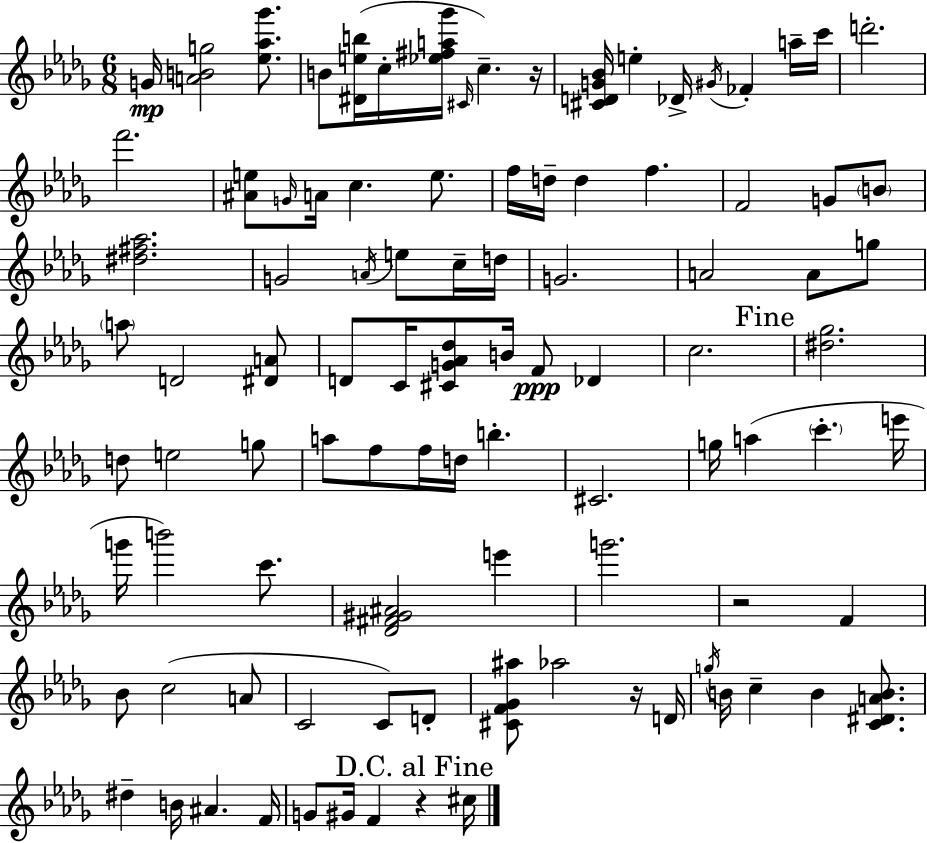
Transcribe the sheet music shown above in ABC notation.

X:1
T:
M:6/8
L:1/8
K:Bbm
!mp!=G/2 [=A=B=g]4 [e_a_g']3/2 | =B ([^D=e=b]/2 .c/2 [_e^f=ag']/2 {^C/2} !tenuto!=c3) z/2 | [^C=D=GB]/2 .=e2 !accent!_D/2 {/^G/2} ._F2 !tenuto!=a/2 =c'/2 | .=d'6 |
f'6 | [^A=e] {=G/2} =A/2 c3 =e3/2 | f/2 !tenuto!=d/2 =d2 f3 | F4 =G =B |
[^d^fa]6 | =G4 {/=A/2} =e !tenuto!c/2 =d/2 | =G6 | =A4 =A =g |
=a =D4 [^D=A] | =D C/2 [^C=GA_d] =B/2 !ppp!F _D2 | c6 "^Fine"| [^dg]6 |
=d =e4 =g | =a f f/2 =d/2 .=b3 | ^C6 | =g/2 (=a2 .c'3 =e'/2 |
=g'/2 =b'4) c'3/2 | [D^F^G^A]4 =e'2 | =g'6 | z4 F2 |
B (c4 =A | C4 C) .=D | [^CFG^a] _a4 z/2 =D/2 | {/=g/2} =B/2 !tenuto!c2 =B2 [C^D=A=B]3/2 |
!tenuto!^d2 =B/2 ^A3 F/2 | =G ^G/2 F2 z2 ^c/2 "^D.C. al Fine"|]